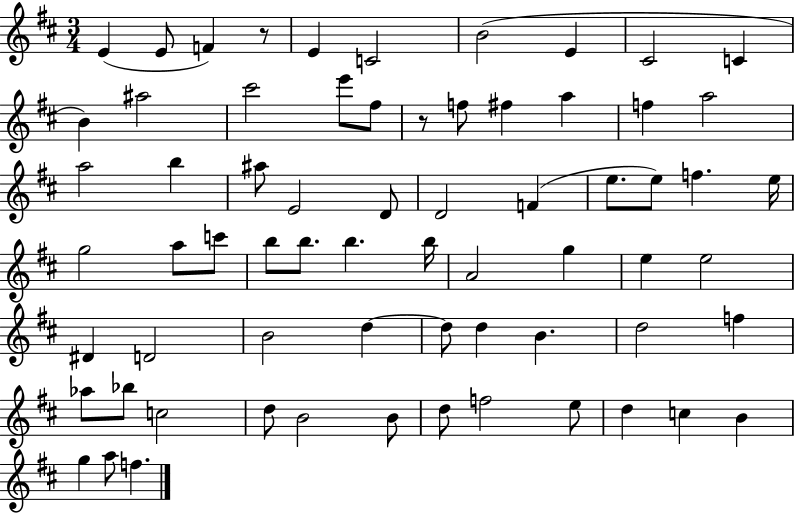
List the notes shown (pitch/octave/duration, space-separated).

E4/q E4/e F4/q R/e E4/q C4/h B4/h E4/q C#4/h C4/q B4/q A#5/h C#6/h E6/e F#5/e R/e F5/e F#5/q A5/q F5/q A5/h A5/h B5/q A#5/e E4/h D4/e D4/h F4/q E5/e. E5/e F5/q. E5/s G5/h A5/e C6/e B5/e B5/e. B5/q. B5/s A4/h G5/q E5/q E5/h D#4/q D4/h B4/h D5/q D5/e D5/q B4/q. D5/h F5/q Ab5/e Bb5/e C5/h D5/e B4/h B4/e D5/e F5/h E5/e D5/q C5/q B4/q G5/q A5/e F5/q.